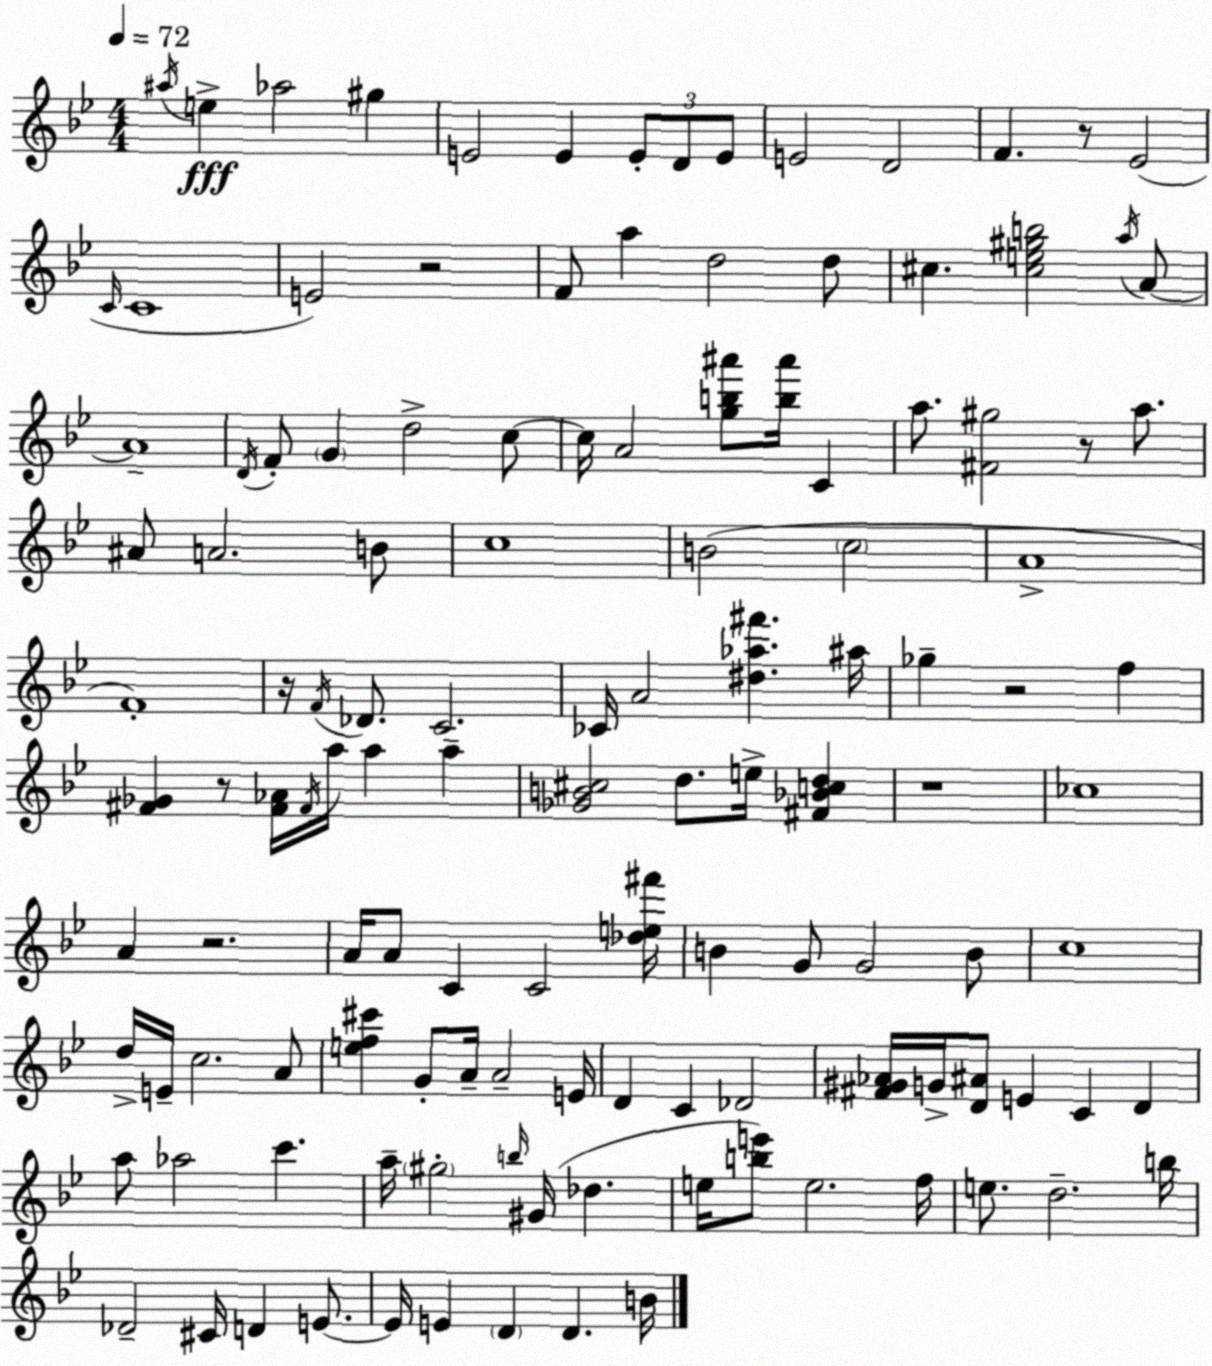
X:1
T:
M:4/4
L:1/8
Q:1/4=72
K:Bb
{/^a/2} !fff!!accent!=e2 _a4 ^g2 | =E4 =E2 (3.=E D =E | =E4 D4 | F3 z (E4 |
{C/2} C8 | =E4) z4 | F a2 d4 d | ^c3 [^c=e^g=b]4 {/a/2} A- |
!tenuto!A8 | {/D/2} .F G2 !accent!d4 c- | c/2 A4 [g=b^a'] [=b^a']/2 C2 | a3/2 [^F^g]4 z a3/2 |
^A =A6 =B | c8 | (=B4 c4 | !accent!A8 |
.F8) | z/2 {/F/2} _D3/2 C6 | _C/2 A4 [^d_a^f']3 ^a/2 | !tenuto!_g2 z4 f2 |
[^F_G]2 z [^F_A]/2 {/^F/2} =a/2 =a2 !tenuto!=a2 | [_G=B^c]4 d3/2 !accent!=e/2 [^F_B=cd]2 | z8 | _c8 |
A2 z6 | A/2 A C2 C4 [_d=e^f']/2 | =B2 G G4 =B | c8 |
!accent!d/2 !tenuto!=E/2 c6 A | [=ef^c']2 .G !tenuto!A/2 !tenuto!A4 =E/2 | D2 C2 _D4 | [^F^G_A]/2 !accent!=G/2 [D^A] =E2 C2 D2 |
a _a4 c'3 | !tenuto!a/2 .^g4 {=b/2} (^G/2 _d3 | =e/2 [=b=e']) =e6 f/2 | =e3/2 !tenuto!d6 =b/2 |
!tenuto!_D4 ^C/2 =D2 =E3/2- | =E/2 =E2 D2 D3 =B/2 |]